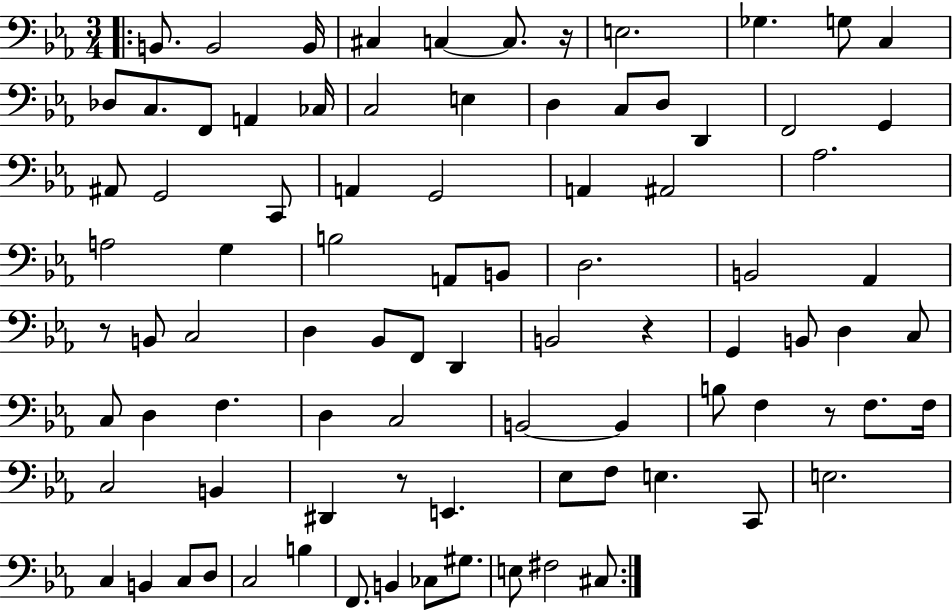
{
  \clef bass
  \numericTimeSignature
  \time 3/4
  \key ees \major
  \repeat volta 2 { \bar ".|:" b,8. b,2 b,16 | cis4 c4~ c8. r16 | e2. | ges4. g8 c4 | \break des8 c8. f,8 a,4 ces16 | c2 e4 | d4 c8 d8 d,4 | f,2 g,4 | \break ais,8 g,2 c,8 | a,4 g,2 | a,4 ais,2 | aes2. | \break a2 g4 | b2 a,8 b,8 | d2. | b,2 aes,4 | \break r8 b,8 c2 | d4 bes,8 f,8 d,4 | b,2 r4 | g,4 b,8 d4 c8 | \break c8 d4 f4. | d4 c2 | b,2~ b,4 | b8 f4 r8 f8. f16 | \break c2 b,4 | dis,4 r8 e,4. | ees8 f8 e4. c,8 | e2. | \break c4 b,4 c8 d8 | c2 b4 | f,8. b,4 ces8 gis8. | e8 fis2 cis8 | \break }
}